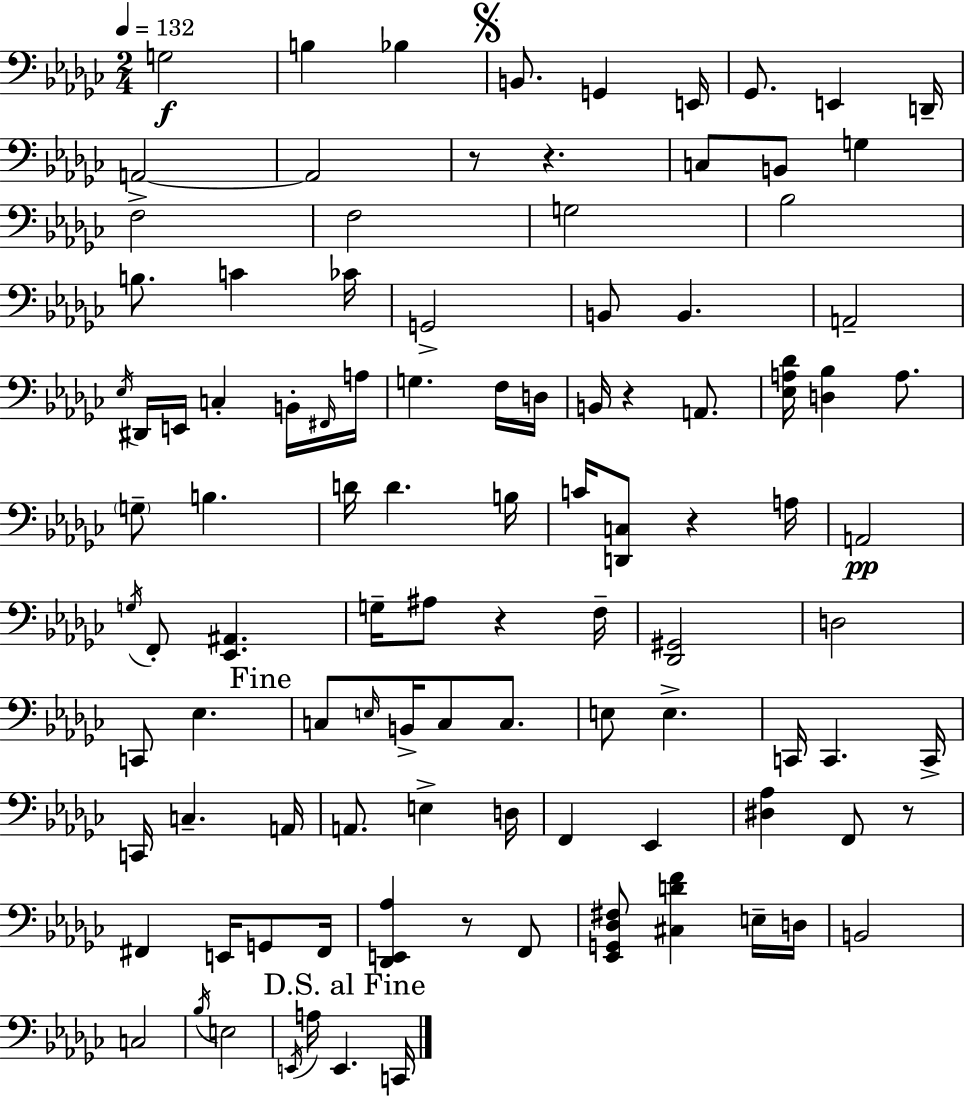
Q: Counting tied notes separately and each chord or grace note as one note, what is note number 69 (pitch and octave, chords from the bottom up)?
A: C2